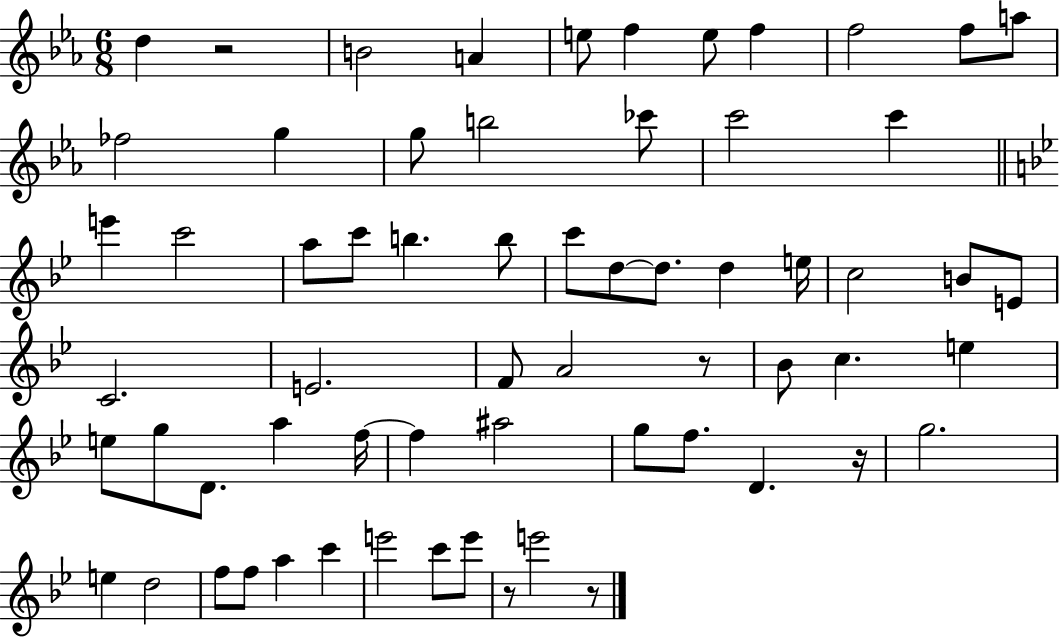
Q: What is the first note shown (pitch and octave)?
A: D5